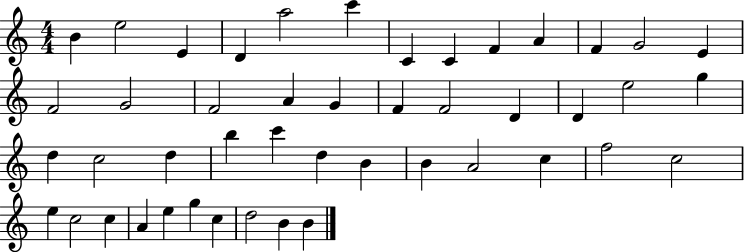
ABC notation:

X:1
T:
M:4/4
L:1/8
K:C
B2 e4 E2 | D2 a4 c'2 | C2 C2 F2 A2 | F2 G4 E2 |
F4 G4 | F4 A2 G2 | F2 F4 D2 | D2 e4 g2 |
d2 c4 d2 | b2 c'2 d2 B2 | B2 A4 c2 | f4 c4 |
e2 c4 c2 | A2 e2 g2 c2 | d4 B2 B2 |]